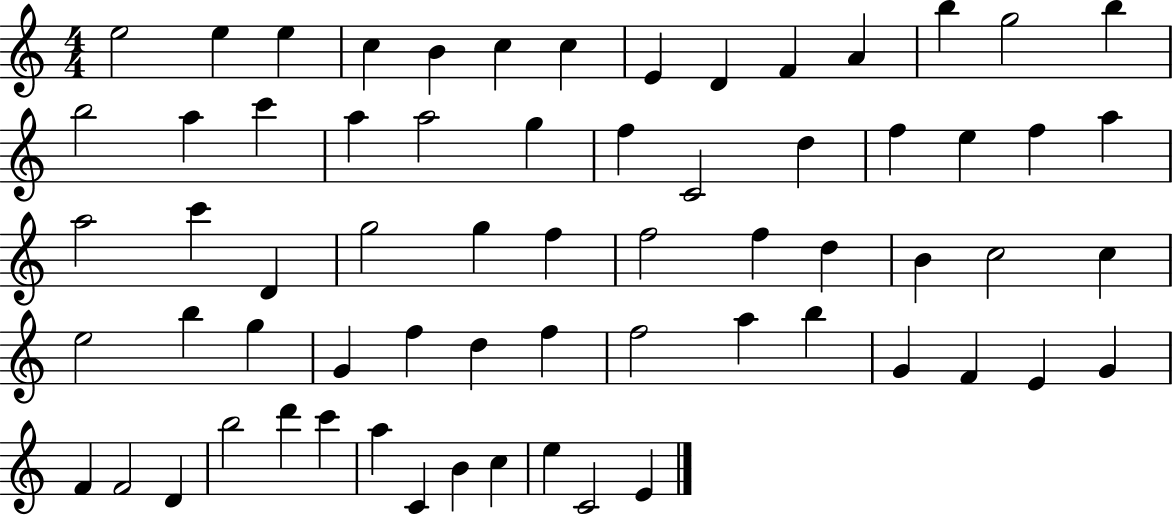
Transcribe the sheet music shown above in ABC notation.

X:1
T:
M:4/4
L:1/8
K:C
e4 e2 e2 | c2 B2 c2 c2 | E2 D2 F2 A2 | b2 g4 b2 |
b4 a2 c'2 | a2 a4 g2 | f2 C4 d2 | f2 e2 f2 a2 |
a4 c'2 D2 | g4 g2 f2 | f4 f2 d2 | B2 c4 c2 |
e4 b2 g2 | G2 f2 d2 f2 | f4 a2 b2 | G2 F2 E2 G2 |
F2 F4 D2 | b4 d'2 c'2 | a2 C2 B2 c2 | e2 C4 E2 |]